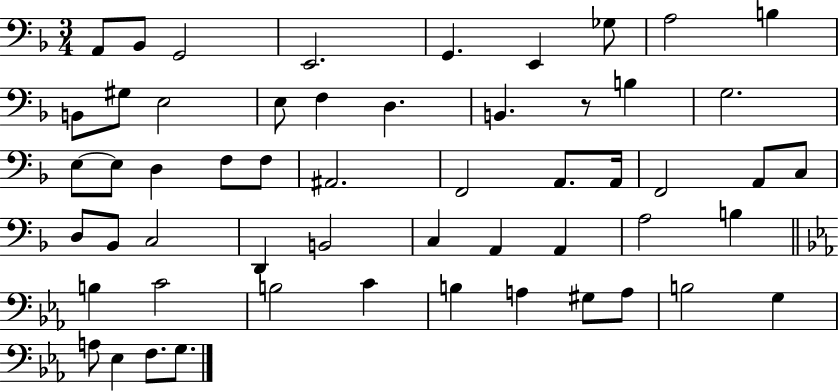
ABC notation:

X:1
T:
M:3/4
L:1/8
K:F clef=bass
A,, B,, G,,4 | E,,6 | G,,3 E,,2 _G, | A,4 =B,2 |
=B,, ^G, E,4 | E, F,2 D,3 | =B,,3 z =B,2 | G,6 |
E,- E, D,2 F, F, | ^A,,6 | F,,4 A,,3/2 A,,/2 | F,,4 A,, C, |
D, B,, C,4 | D,,2 =B,,4 | C,2 A,,2 A,,2 | A,4 =B,2 ||
K:Eb clef=bass
=B,2 C4 | =B,4 C2 | =B,2 =A,2 ^G, =A, | =B,4 G,2 |
=A, E,2 F,3/2 G,3/2 |]